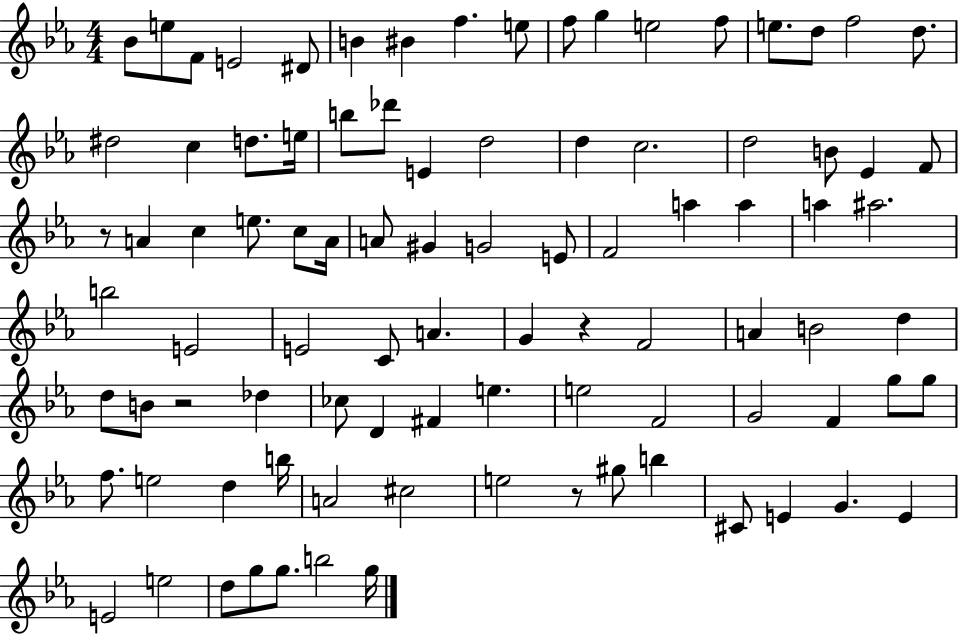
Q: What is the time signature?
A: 4/4